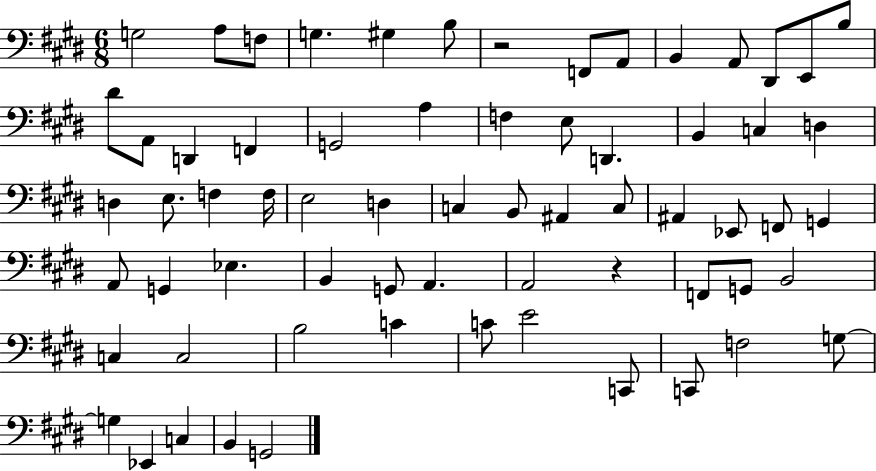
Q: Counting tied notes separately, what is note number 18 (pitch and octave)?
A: G2